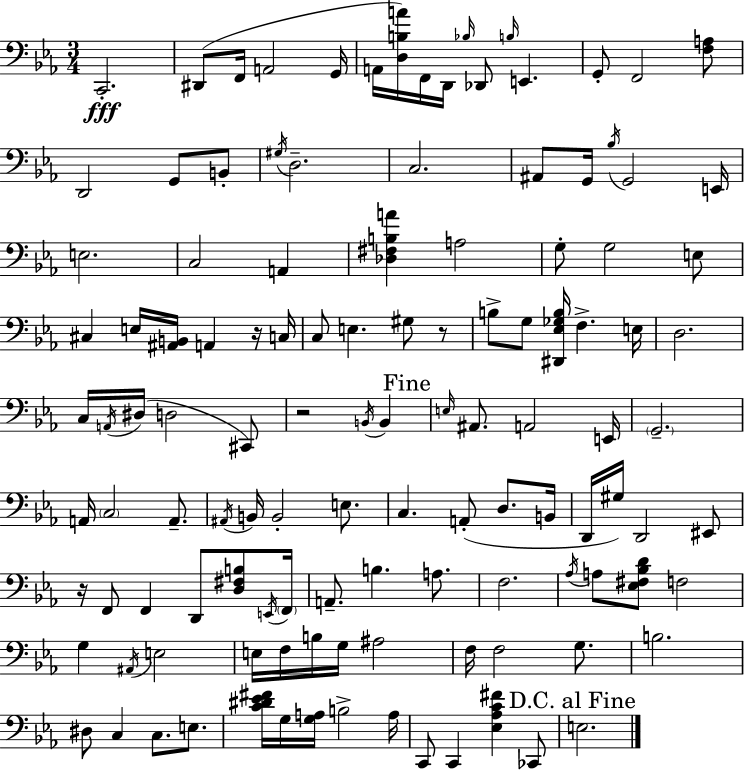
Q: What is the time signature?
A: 3/4